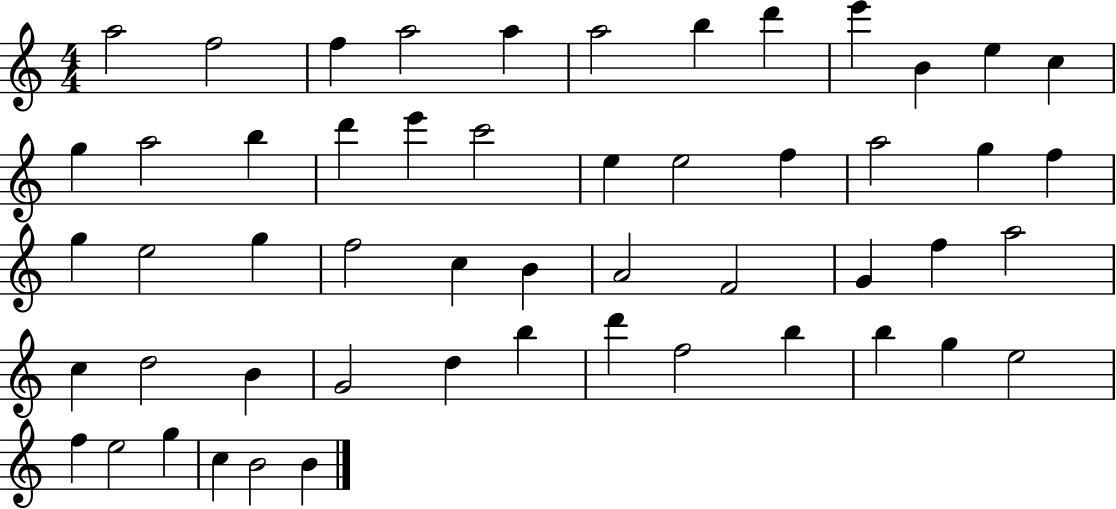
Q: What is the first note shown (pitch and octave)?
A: A5